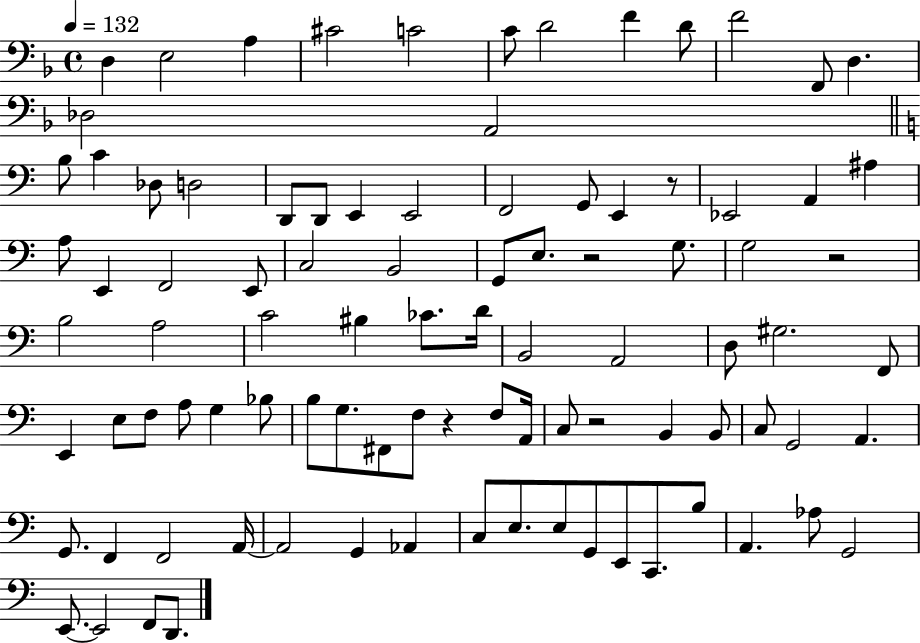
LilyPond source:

{
  \clef bass
  \time 4/4
  \defaultTimeSignature
  \key f \major
  \tempo 4 = 132
  d4 e2 a4 | cis'2 c'2 | c'8 d'2 f'4 d'8 | f'2 f,8 d4. | \break des2 a,2 | \bar "||" \break \key c \major b8 c'4 des8 d2 | d,8 d,8 e,4 e,2 | f,2 g,8 e,4 r8 | ees,2 a,4 ais4 | \break a8 e,4 f,2 e,8 | c2 b,2 | g,8 e8. r2 g8. | g2 r2 | \break b2 a2 | c'2 bis4 ces'8. d'16 | b,2 a,2 | d8 gis2. f,8 | \break e,4 e8 f8 a8 g4 bes8 | b8 g8. fis,8 f8 r4 f8 a,16 | c8 r2 b,4 b,8 | c8 g,2 a,4. | \break g,8. f,4 f,2 a,16~ | a,2 g,4 aes,4 | c8 e8. e8 g,8 e,8 c,8. b8 | a,4. aes8 g,2 | \break e,8.~ e,2 f,8 d,8. | \bar "|."
}